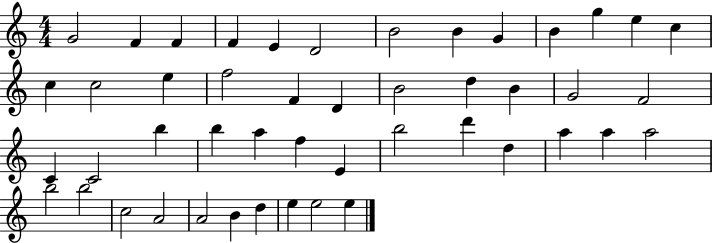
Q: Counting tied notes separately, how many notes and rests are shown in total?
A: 47